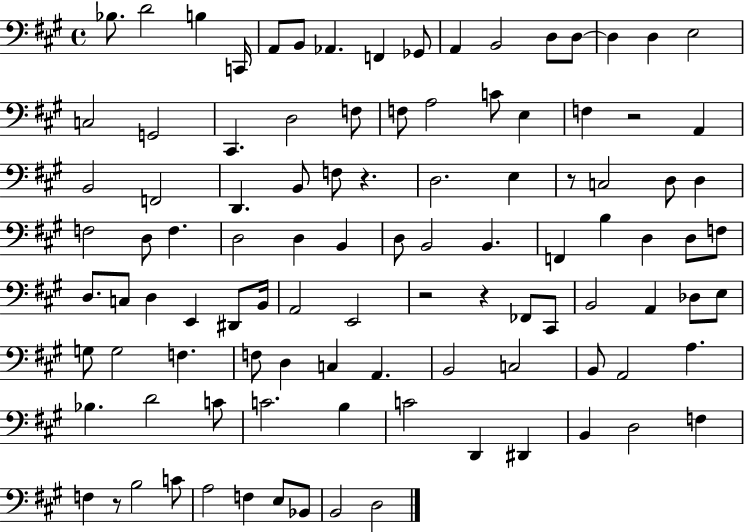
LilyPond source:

{
  \clef bass
  \time 4/4
  \defaultTimeSignature
  \key a \major
  bes8. d'2 b4 c,16 | a,8 b,8 aes,4. f,4 ges,8 | a,4 b,2 d8 d8~ | d4 d4 e2 | \break c2 g,2 | cis,4. d2 f8 | f8 a2 c'8 e4 | f4 r2 a,4 | \break b,2 f,2 | d,4. b,8 f8 r4. | d2. e4 | r8 c2 d8 d4 | \break f2 d8 f4. | d2 d4 b,4 | d8 b,2 b,4. | f,4 b4 d4 d8 f8 | \break d8. c8 d4 e,4 dis,8 b,16 | a,2 e,2 | r2 r4 fes,8 cis,8 | b,2 a,4 des8 e8 | \break g8 g2 f4. | f8 d4 c4 a,4. | b,2 c2 | b,8 a,2 a4. | \break bes4. d'2 c'8 | c'2. b4 | c'2 d,4 dis,4 | b,4 d2 f4 | \break f4 r8 b2 c'8 | a2 f4 e8 bes,8 | b,2 d2 | \bar "|."
}